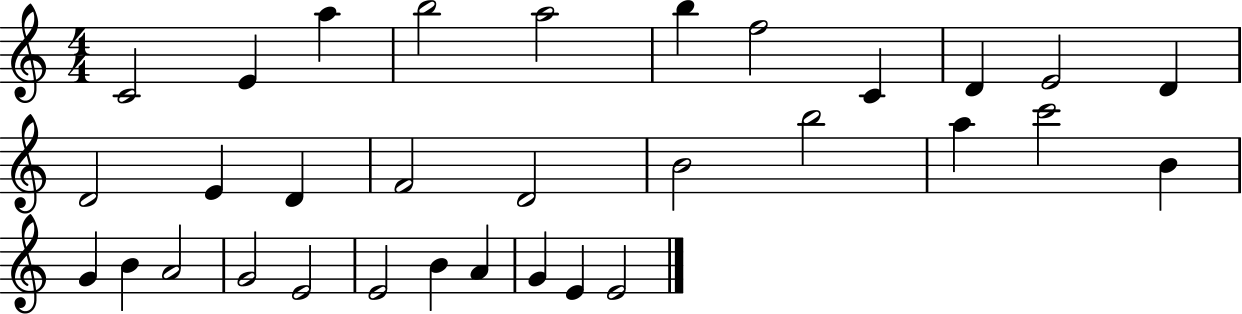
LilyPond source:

{
  \clef treble
  \numericTimeSignature
  \time 4/4
  \key c \major
  c'2 e'4 a''4 | b''2 a''2 | b''4 f''2 c'4 | d'4 e'2 d'4 | \break d'2 e'4 d'4 | f'2 d'2 | b'2 b''2 | a''4 c'''2 b'4 | \break g'4 b'4 a'2 | g'2 e'2 | e'2 b'4 a'4 | g'4 e'4 e'2 | \break \bar "|."
}